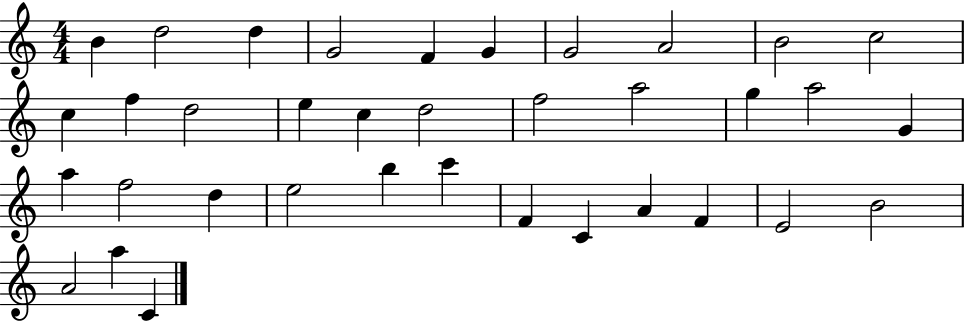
{
  \clef treble
  \numericTimeSignature
  \time 4/4
  \key c \major
  b'4 d''2 d''4 | g'2 f'4 g'4 | g'2 a'2 | b'2 c''2 | \break c''4 f''4 d''2 | e''4 c''4 d''2 | f''2 a''2 | g''4 a''2 g'4 | \break a''4 f''2 d''4 | e''2 b''4 c'''4 | f'4 c'4 a'4 f'4 | e'2 b'2 | \break a'2 a''4 c'4 | \bar "|."
}